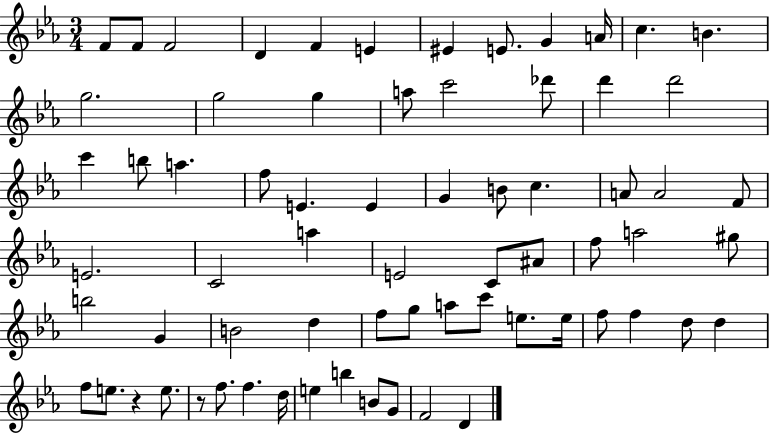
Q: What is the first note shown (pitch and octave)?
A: F4